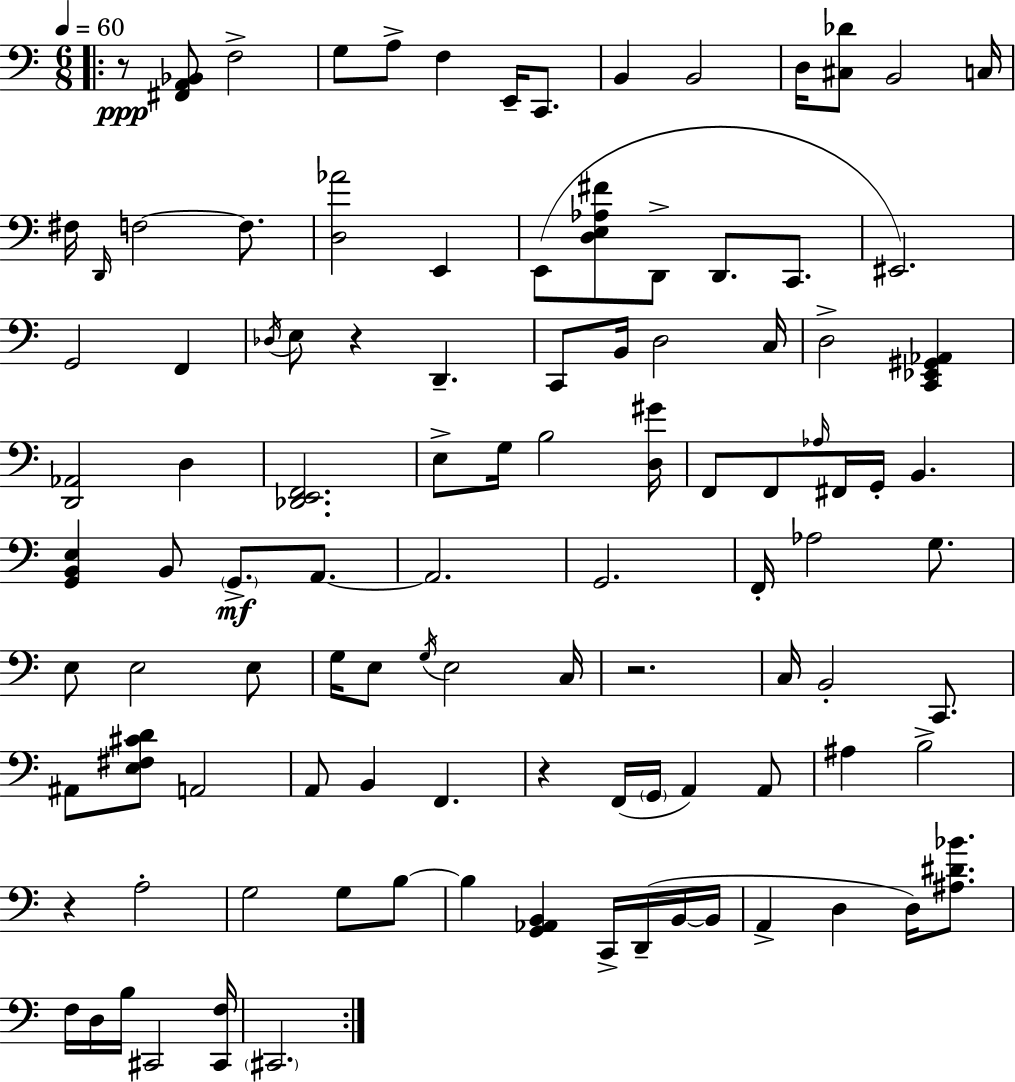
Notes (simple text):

R/e [F#2,A2,Bb2]/e F3/h G3/e A3/e F3/q E2/s C2/e. B2/q B2/h D3/s [C#3,Db4]/e B2/h C3/s F#3/s {D2/s} F3/h F3/e. [D3,Ab4]/h E2/q E2/e [D3,E3,Ab3,F#4]/e D2/e D2/e. C2/e. E#2/h. G2/h F2/q {Db3/s} E3/e R/q D2/q. C2/e B2/s D3/h C3/s D3/h [C2,Eb2,G#2,Ab2]/q [D2,Ab2]/h D3/q [Db2,E2,F2]/h. E3/e G3/s B3/h [D3,G#4]/s F2/e F2/e {Ab3/s} F#2/s G2/s B2/q. [G2,B2,E3]/q B2/e G2/e. A2/e. A2/h. G2/h. F2/s Ab3/h G3/e. E3/e E3/h E3/e G3/s E3/e {G3/s} E3/h C3/s R/h. C3/s B2/h C2/e. A#2/e [E3,F#3,C#4,D4]/e A2/h A2/e B2/q F2/q. R/q F2/s G2/s A2/q A2/e A#3/q B3/h R/q A3/h G3/h G3/e B3/e B3/q [G2,Ab2,B2]/q C2/s D2/s B2/s B2/s A2/q D3/q D3/s [A#3,D#4,Bb4]/e. F3/s D3/s B3/s C#2/h [C#2,F3]/s C#2/h.